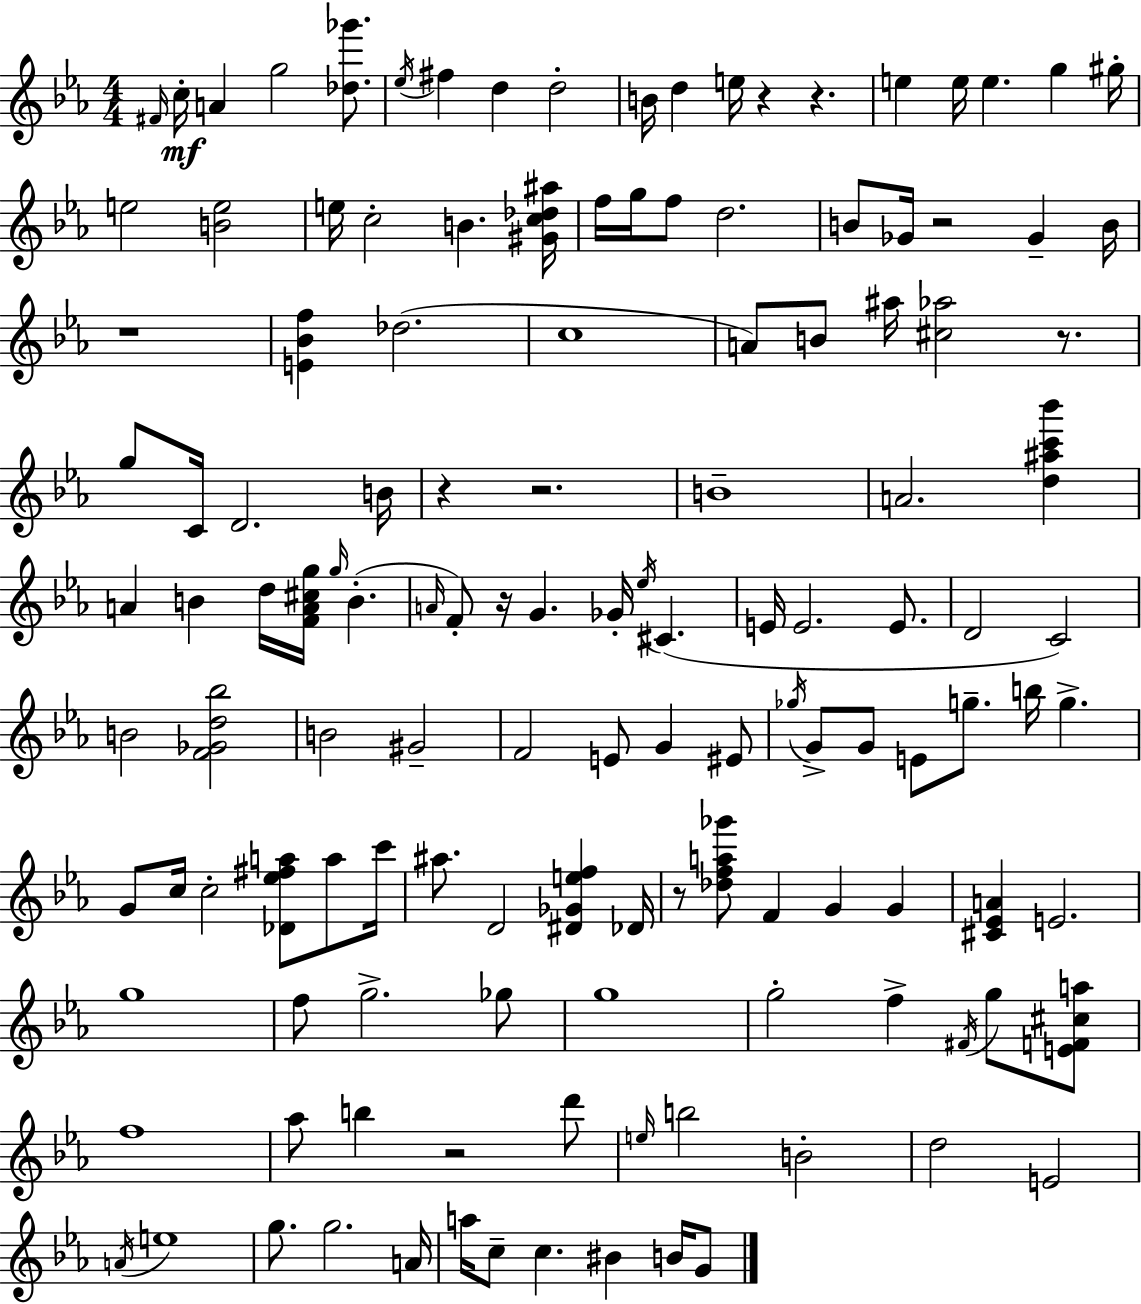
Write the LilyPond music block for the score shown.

{
  \clef treble
  \numericTimeSignature
  \time 4/4
  \key ees \major
  \grace { fis'16 }\mf c''16-. a'4 g''2 <des'' ges'''>8. | \acciaccatura { ees''16 } fis''4 d''4 d''2-. | b'16 d''4 e''16 r4 r4. | e''4 e''16 e''4. g''4 gis''16-. | \break e''2 <b' e''>2 | e''16 c''2-. b'4. <gis' c'' des'' ais''>16 | f''16 g''16 f''8 d''2. | b'8 ges'16 r2 ges'4-- b'16 | \break r1 | <e' bes' f''>4 des''2.( | c''1 | a'8) b'8 ais''16 <cis'' aes''>2 r8. | \break g''8 c'16 d'2. b'16 | r4 r2. | b'1-- | a'2. <d'' ais'' c''' bes'''>4 | \break a'4 b'4 d''16 <f' a' cis'' g''>16 \grace { g''16 }( b'4.-. | \grace { a'16 }) f'8-. r16 g'4. ges'16-. \acciaccatura { ees''16 } cis'4.( | e'16 e'2. e'8. | d'2 c'2) | \break b'2 <f' ges' d'' bes''>2 | b'2 gis'2-- | f'2 e'8 g'4 eis'8 | \acciaccatura { ges''16 } g'8-> g'8 e'8 g''8.-- b''16 g''4.-> | \break g'8 c''16 c''2-. <des' ees'' fis'' a''>8 a''8 c'''16 | ais''8. d'2 <dis' ges' e'' f''>4 des'16 | r8 <des'' f'' a'' ges'''>8 f'4 g'4 g'4 | <cis' ees' a'>4 e'2. | \break g''1 | f''8 g''2.-> ges''8 | g''1 | g''2-. f''4-> \acciaccatura { fis'16 } g''8 <e' f' cis'' a''>8 | \break f''1 | aes''8 b''4 r2 d'''8 | \grace { e''16 } b''2 b'2-. | d''2 e'2 | \break \acciaccatura { a'16 } e''1 | g''8. g''2. a'16 | a''16 c''8-- c''4. bis'4 b'16 g'8 | \bar "|."
}